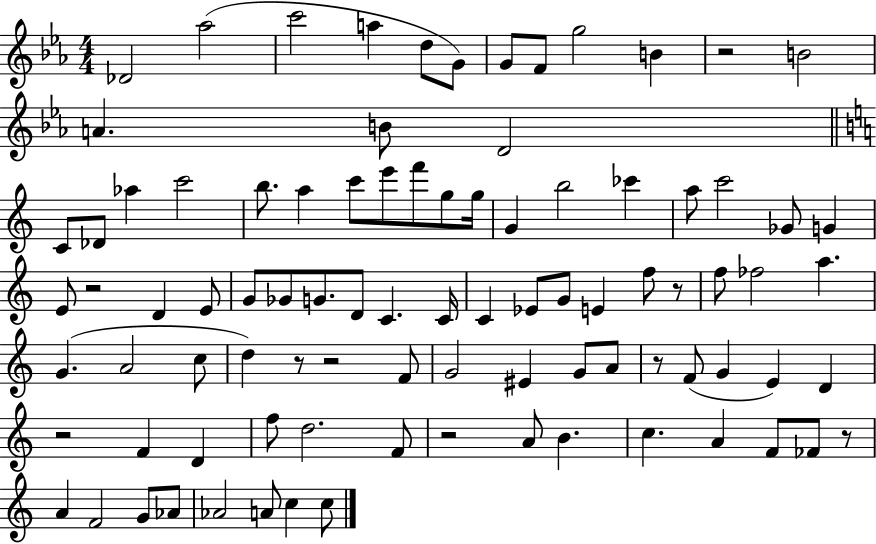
{
  \clef treble
  \numericTimeSignature
  \time 4/4
  \key ees \major
  des'2 aes''2( | c'''2 a''4 d''8 g'8) | g'8 f'8 g''2 b'4 | r2 b'2 | \break a'4. b'8 d'2 | \bar "||" \break \key c \major c'8 des'8 aes''4 c'''2 | b''8. a''4 c'''8 e'''8 f'''8 g''8 g''16 | g'4 b''2 ces'''4 | a''8 c'''2 ges'8 g'4 | \break e'8 r2 d'4 e'8 | g'8 ges'8 g'8. d'8 c'4. c'16 | c'4 ees'8 g'8 e'4 f''8 r8 | f''8 fes''2 a''4. | \break g'4.( a'2 c''8 | d''4) r8 r2 f'8 | g'2 eis'4 g'8 a'8 | r8 f'8( g'4 e'4) d'4 | \break r2 f'4 d'4 | f''8 d''2. f'8 | r2 a'8 b'4. | c''4. a'4 f'8 fes'8 r8 | \break a'4 f'2 g'8 aes'8 | aes'2 a'8 c''4 c''8 | \bar "|."
}